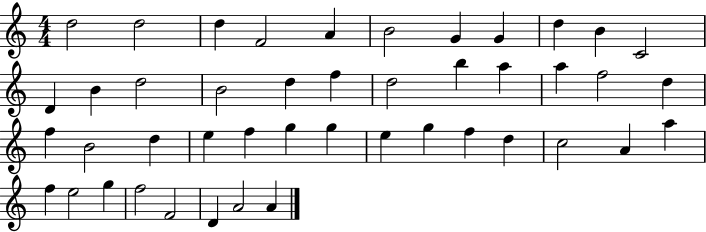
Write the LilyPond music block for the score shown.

{
  \clef treble
  \numericTimeSignature
  \time 4/4
  \key c \major
  d''2 d''2 | d''4 f'2 a'4 | b'2 g'4 g'4 | d''4 b'4 c'2 | \break d'4 b'4 d''2 | b'2 d''4 f''4 | d''2 b''4 a''4 | a''4 f''2 d''4 | \break f''4 b'2 d''4 | e''4 f''4 g''4 g''4 | e''4 g''4 f''4 d''4 | c''2 a'4 a''4 | \break f''4 e''2 g''4 | f''2 f'2 | d'4 a'2 a'4 | \bar "|."
}